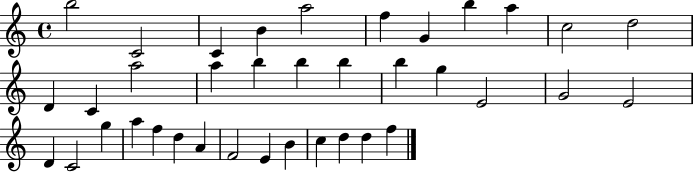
B5/h C4/h C4/q B4/q A5/h F5/q G4/q B5/q A5/q C5/h D5/h D4/q C4/q A5/h A5/q B5/q B5/q B5/q B5/q G5/q E4/h G4/h E4/h D4/q C4/h G5/q A5/q F5/q D5/q A4/q F4/h E4/q B4/q C5/q D5/q D5/q F5/q